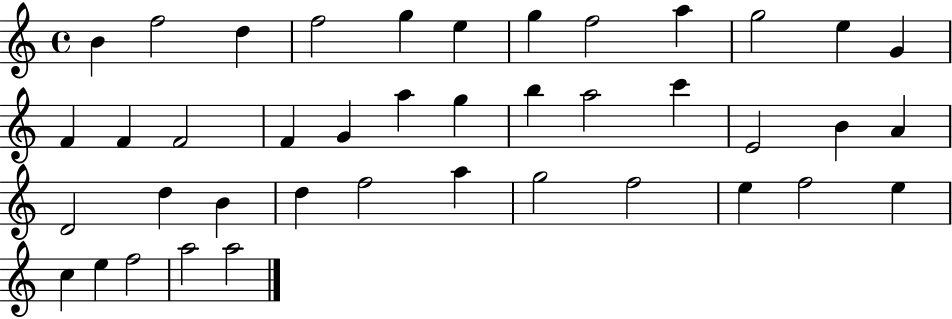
{
  \clef treble
  \time 4/4
  \defaultTimeSignature
  \key c \major
  b'4 f''2 d''4 | f''2 g''4 e''4 | g''4 f''2 a''4 | g''2 e''4 g'4 | \break f'4 f'4 f'2 | f'4 g'4 a''4 g''4 | b''4 a''2 c'''4 | e'2 b'4 a'4 | \break d'2 d''4 b'4 | d''4 f''2 a''4 | g''2 f''2 | e''4 f''2 e''4 | \break c''4 e''4 f''2 | a''2 a''2 | \bar "|."
}